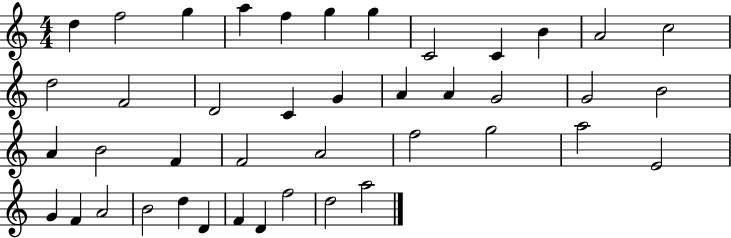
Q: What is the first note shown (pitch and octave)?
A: D5